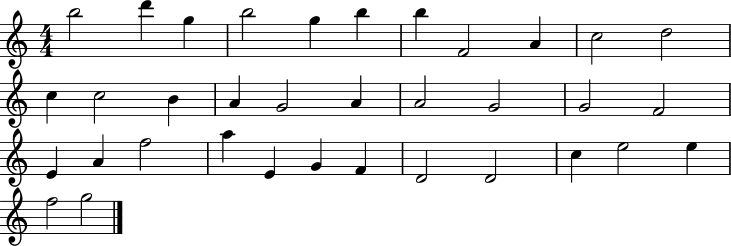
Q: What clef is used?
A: treble